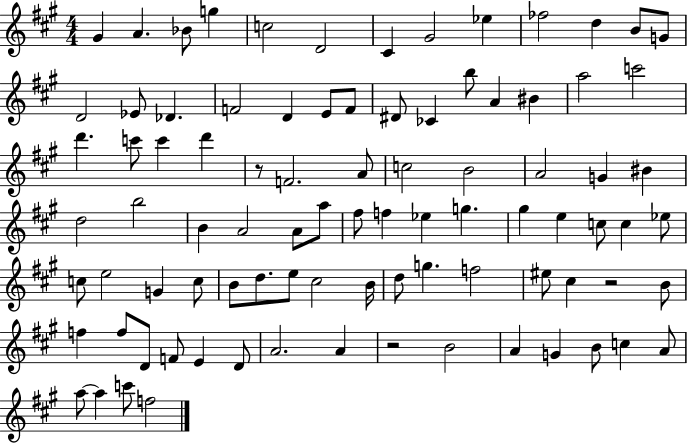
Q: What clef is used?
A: treble